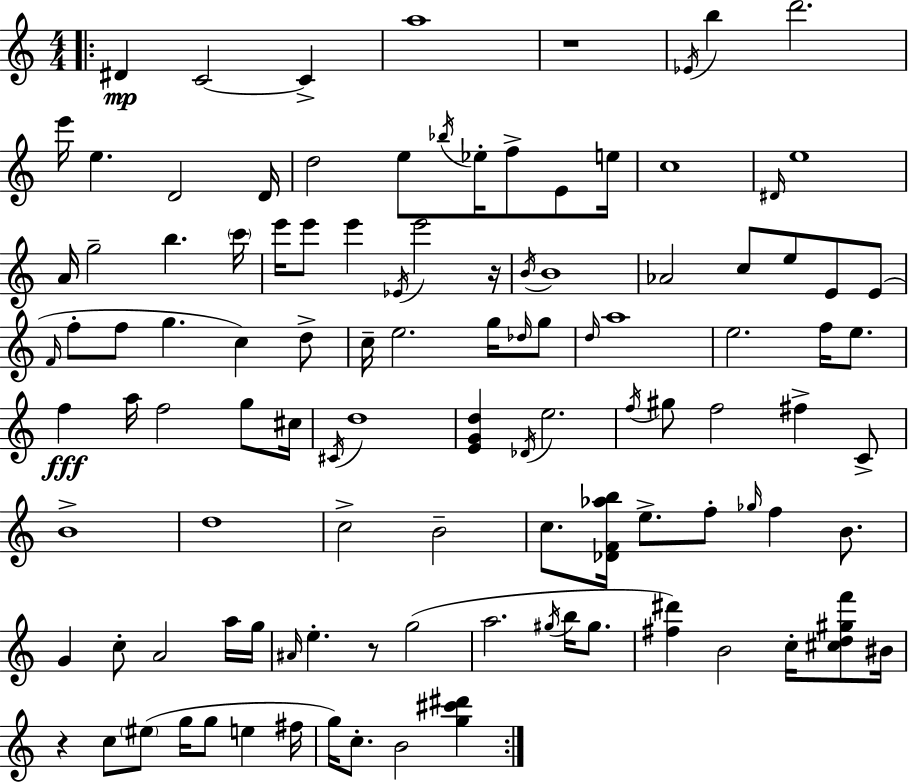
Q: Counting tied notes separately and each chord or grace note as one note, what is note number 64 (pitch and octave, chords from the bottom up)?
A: F5